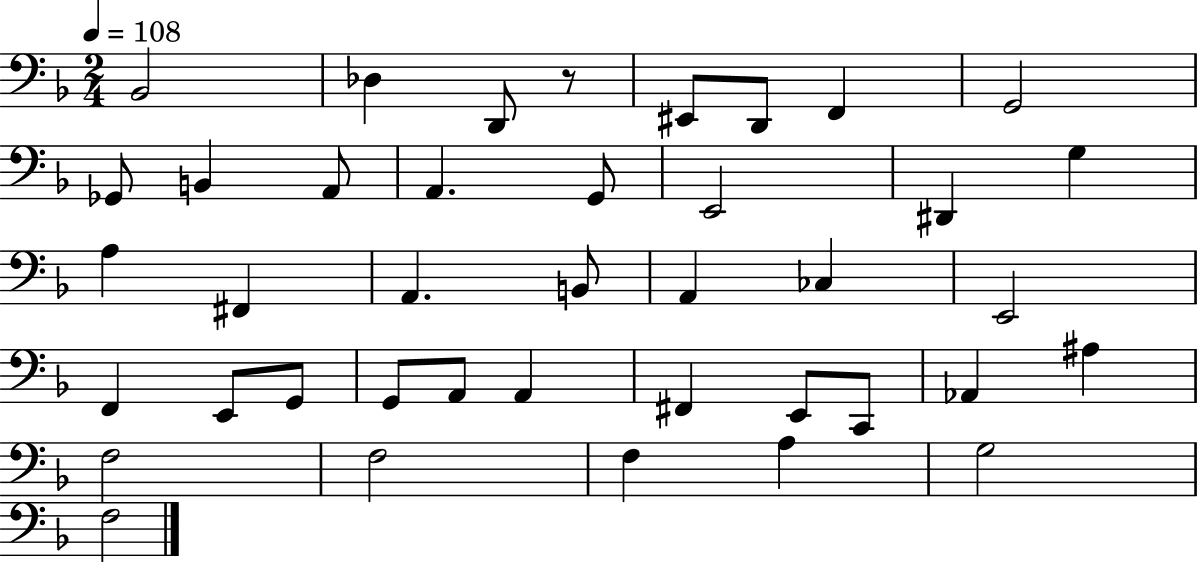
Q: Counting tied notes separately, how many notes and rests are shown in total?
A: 40